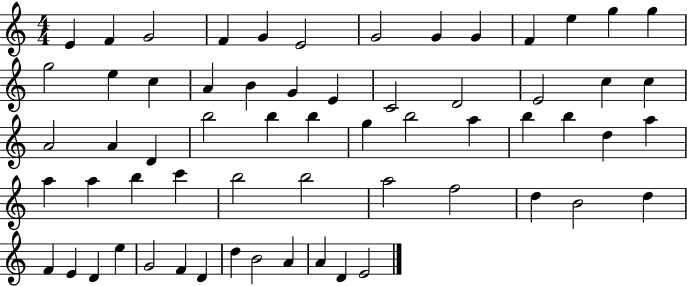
{
  \clef treble
  \numericTimeSignature
  \time 4/4
  \key c \major
  e'4 f'4 g'2 | f'4 g'4 e'2 | g'2 g'4 g'4 | f'4 e''4 g''4 g''4 | \break g''2 e''4 c''4 | a'4 b'4 g'4 e'4 | c'2 d'2 | e'2 c''4 c''4 | \break a'2 a'4 d'4 | b''2 b''4 b''4 | g''4 b''2 a''4 | b''4 b''4 d''4 a''4 | \break a''4 a''4 b''4 c'''4 | b''2 b''2 | a''2 f''2 | d''4 b'2 d''4 | \break f'4 e'4 d'4 e''4 | g'2 f'4 d'4 | d''4 b'2 a'4 | a'4 d'4 e'2 | \break \bar "|."
}